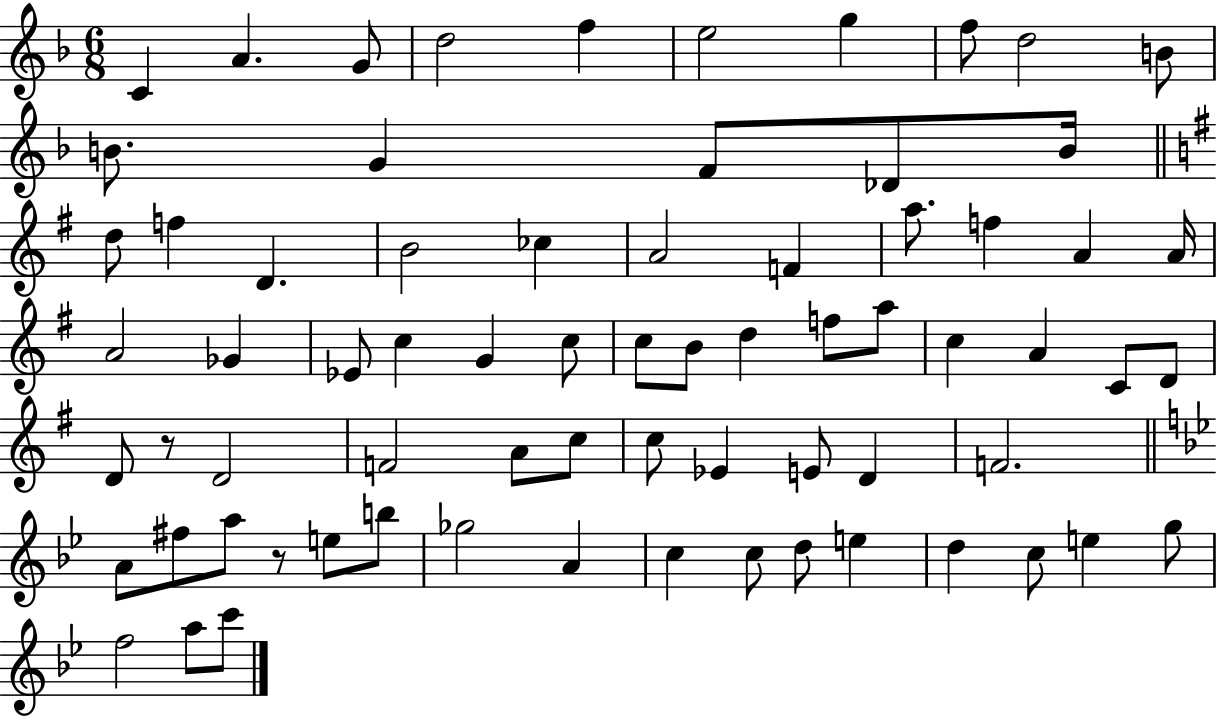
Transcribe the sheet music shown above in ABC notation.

X:1
T:
M:6/8
L:1/8
K:F
C2 A3 G | d4 f2 | e4 g2 | f d4 =B |
=B3/2 G2 F _D =B/2 ||
K:Em
d =f2 D3 | B4 _c2 | A4 =F2 | a3/2 =f2 A2 A/2 |
A4 _G2 | _E c2 G2 c | c B d2 =f a | c2 A2 C D |
D z D4 | =F4 A c | c _E2 =E D2 | =F6 ||
K:Gm
A ^f a z =e =b | _g4 A2 | c2 c d =e2 | d2 c =e2 g |
f4 a c' |]